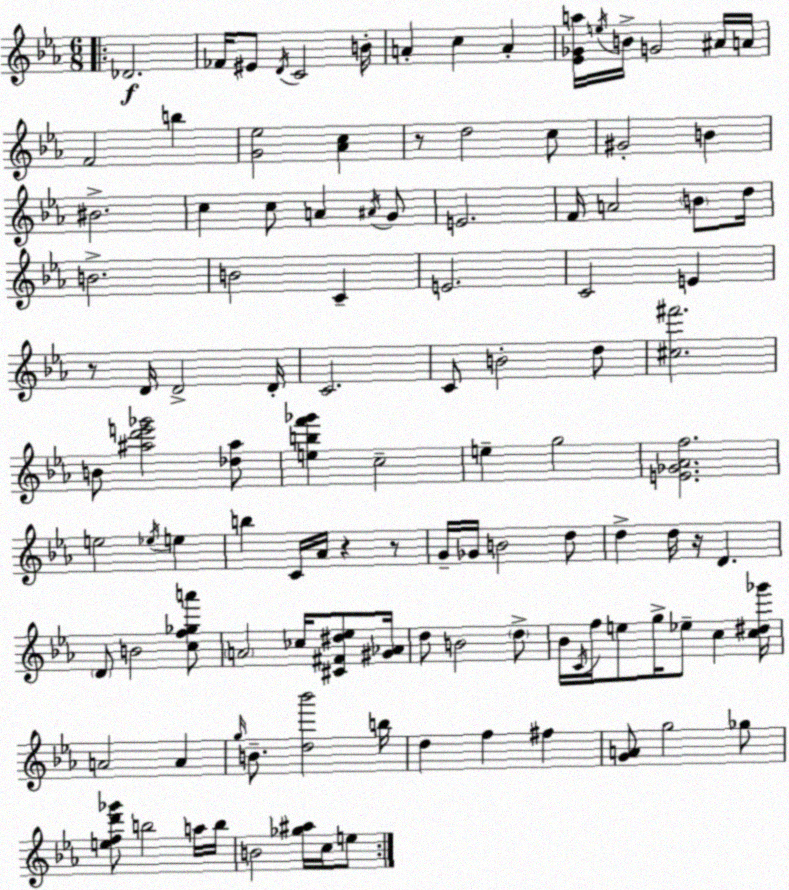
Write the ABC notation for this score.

X:1
T:
M:6/8
L:1/8
K:Cm
|: !f!_D6 | _F/2 ^E {/D/2} C4 .=B/2 | .=A2 c2 .=A2 | [E_G=a]/2 {/=e/2} !accent!=B/2 =G4 ^A/2 =A/2 |
F4 =b2 | [Ge]4 [Ac]2 | z d4 c | .^G4 =B2 |
!accent!^B6 | c2 c =A2 {/^A/2} G | =E6 | F/2 =A4 =B d/2 |
!accent!=B6 | =B4 !tenuto!C2 | =E6 | C4 =E2 |
z D/2 !accent!D4 .D/2 | C6 | C .=B4 d | [^c^f']6 |
=B [^ad'=e'_g']4 [_d^a] | [=e=bf'_g']2 !tenuto!c4 | !tenuto!=e2 g4 | [=E_GAf]6 |
=e4 {/_e/2} =e2 | =b2 C/2 A/2 z2 z | !tenuto!G/2 _G/2 =B4 d | !accent!d2 d/2 z/2 D3 |
D =B4 [cf_g=a'] | =A4 _c/2 [^C^F^de] [^G_A]/2 | d =B4 !accent!d | B/2 {/C/2} f/2 =e !accent!g/2 !tenuto!_e c2 [c^d_g']/2 |
=A4 =A2 | {g/2} !tenuto!=B3/2 [d_b']4 =b/2 | d2 f2 ^f2 | [G=A] g4 _g |
[=efd'_g'] =b4 =a/2 =b/2 | =B4 [_g^a]/2 c/2 =e :|